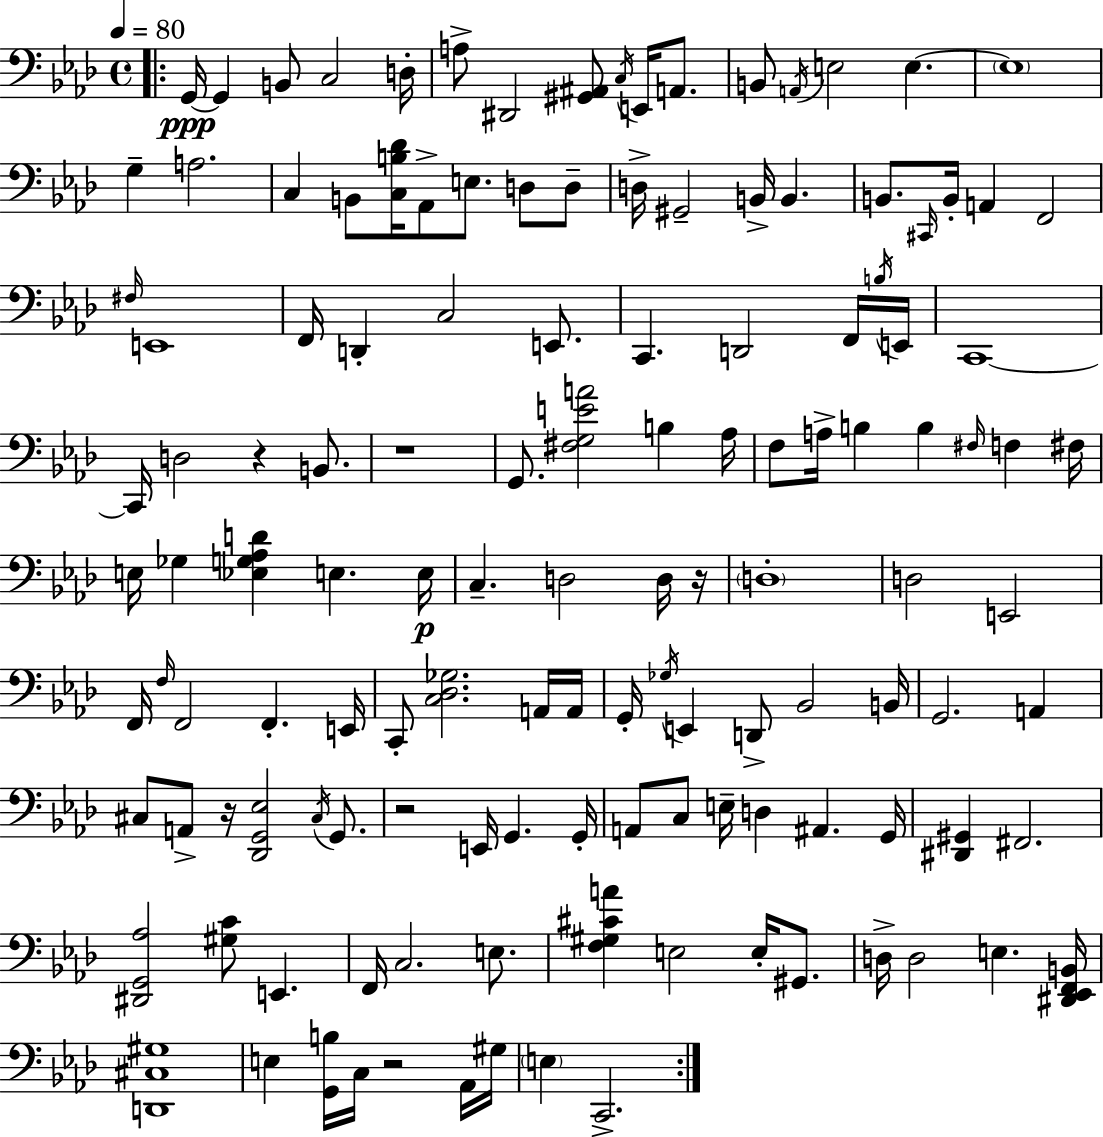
{
  \clef bass
  \time 4/4
  \defaultTimeSignature
  \key aes \major
  \tempo 4 = 80
  \repeat volta 2 { \bar ".|:" g,16~\ppp g,4 b,8 c2 d16-. | a8-> dis,2 <gis, ais,>8 \acciaccatura { c16 } e,16 a,8. | b,8 \acciaccatura { a,16 } e2 e4.~ | \parenthesize e1 | \break g4-- a2. | c4 b,8 <c b des'>16 aes,8-> e8. d8 d8-- | d16-> gis,2-- b,16-> b,4. | b,8. \grace { cis,16 } b,16-. a,4 f,2 | \break \grace { fis16 } e,1 | f,16 d,4-. c2 e,8. | c,4. d,2 f,16 \acciaccatura { b16 } e,16 | c,1~ | \break c,16 d2 r4 b,8. | r1 | g,8. <fis g e' a'>2 b4 aes16 | f8 a16-> b4 b4 \grace { fis16 } f4 fis16 | \break e16 ges4 <ees g aes d'>4 e4. e16\p | c4.-- d2 d16 r16 | \parenthesize d1-. | d2 e,2 | \break f,16 \grace { f16 } f,2 f,4.-. e,16 | c,8-. <c des ges>2. a,16 a,16 | g,16-. \acciaccatura { ges16 } e,4 d,8-> bes,2 b,16 | g,2. a,4 | \break cis8 a,8-> r16 <des, g, ees>2 \acciaccatura { cis16 } g,8. | r2 e,16 g,4. g,16-. | a,8 c8 e16-- d4 ais,4. g,16 | <dis, gis,>4 fis,2. | \break <dis, g, aes>2 <gis c'>8 e,4. | f,16 c2. e8. | <f gis cis' a'>4 e2 e16-. gis,8. | d16-> d2 e4. <dis, ees, f, b,>16 | \break <d, cis gis>1 | e4 <g, b>16 c16 r2 aes,16 gis16 | \parenthesize e4 c,2.-> | }
}